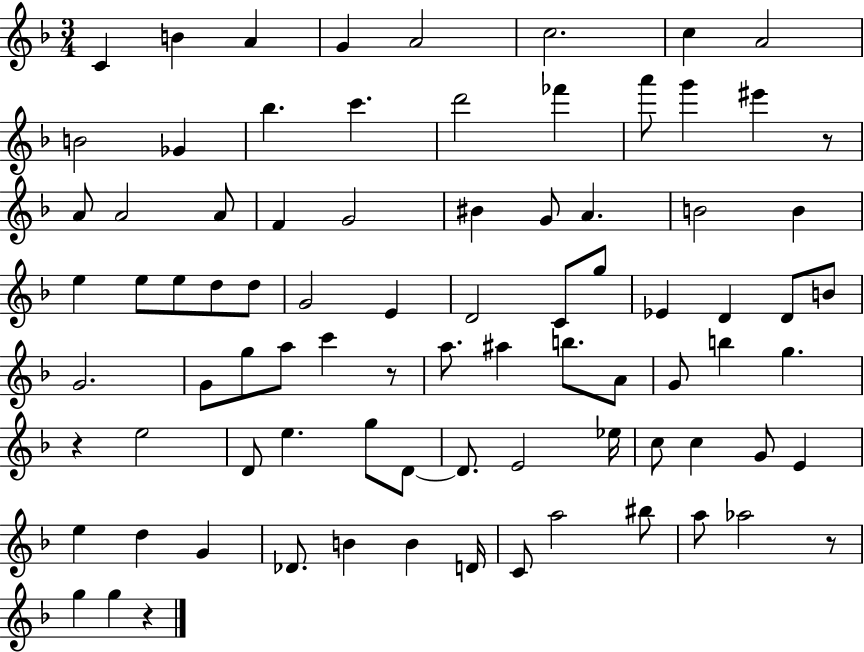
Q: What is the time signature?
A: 3/4